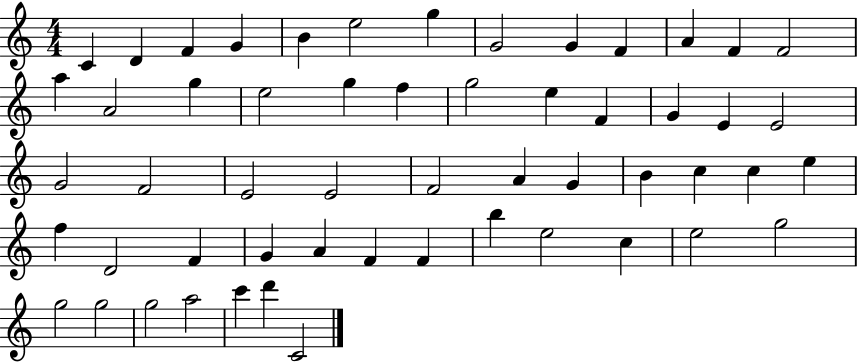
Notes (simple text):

C4/q D4/q F4/q G4/q B4/q E5/h G5/q G4/h G4/q F4/q A4/q F4/q F4/h A5/q A4/h G5/q E5/h G5/q F5/q G5/h E5/q F4/q G4/q E4/q E4/h G4/h F4/h E4/h E4/h F4/h A4/q G4/q B4/q C5/q C5/q E5/q F5/q D4/h F4/q G4/q A4/q F4/q F4/q B5/q E5/h C5/q E5/h G5/h G5/h G5/h G5/h A5/h C6/q D6/q C4/h